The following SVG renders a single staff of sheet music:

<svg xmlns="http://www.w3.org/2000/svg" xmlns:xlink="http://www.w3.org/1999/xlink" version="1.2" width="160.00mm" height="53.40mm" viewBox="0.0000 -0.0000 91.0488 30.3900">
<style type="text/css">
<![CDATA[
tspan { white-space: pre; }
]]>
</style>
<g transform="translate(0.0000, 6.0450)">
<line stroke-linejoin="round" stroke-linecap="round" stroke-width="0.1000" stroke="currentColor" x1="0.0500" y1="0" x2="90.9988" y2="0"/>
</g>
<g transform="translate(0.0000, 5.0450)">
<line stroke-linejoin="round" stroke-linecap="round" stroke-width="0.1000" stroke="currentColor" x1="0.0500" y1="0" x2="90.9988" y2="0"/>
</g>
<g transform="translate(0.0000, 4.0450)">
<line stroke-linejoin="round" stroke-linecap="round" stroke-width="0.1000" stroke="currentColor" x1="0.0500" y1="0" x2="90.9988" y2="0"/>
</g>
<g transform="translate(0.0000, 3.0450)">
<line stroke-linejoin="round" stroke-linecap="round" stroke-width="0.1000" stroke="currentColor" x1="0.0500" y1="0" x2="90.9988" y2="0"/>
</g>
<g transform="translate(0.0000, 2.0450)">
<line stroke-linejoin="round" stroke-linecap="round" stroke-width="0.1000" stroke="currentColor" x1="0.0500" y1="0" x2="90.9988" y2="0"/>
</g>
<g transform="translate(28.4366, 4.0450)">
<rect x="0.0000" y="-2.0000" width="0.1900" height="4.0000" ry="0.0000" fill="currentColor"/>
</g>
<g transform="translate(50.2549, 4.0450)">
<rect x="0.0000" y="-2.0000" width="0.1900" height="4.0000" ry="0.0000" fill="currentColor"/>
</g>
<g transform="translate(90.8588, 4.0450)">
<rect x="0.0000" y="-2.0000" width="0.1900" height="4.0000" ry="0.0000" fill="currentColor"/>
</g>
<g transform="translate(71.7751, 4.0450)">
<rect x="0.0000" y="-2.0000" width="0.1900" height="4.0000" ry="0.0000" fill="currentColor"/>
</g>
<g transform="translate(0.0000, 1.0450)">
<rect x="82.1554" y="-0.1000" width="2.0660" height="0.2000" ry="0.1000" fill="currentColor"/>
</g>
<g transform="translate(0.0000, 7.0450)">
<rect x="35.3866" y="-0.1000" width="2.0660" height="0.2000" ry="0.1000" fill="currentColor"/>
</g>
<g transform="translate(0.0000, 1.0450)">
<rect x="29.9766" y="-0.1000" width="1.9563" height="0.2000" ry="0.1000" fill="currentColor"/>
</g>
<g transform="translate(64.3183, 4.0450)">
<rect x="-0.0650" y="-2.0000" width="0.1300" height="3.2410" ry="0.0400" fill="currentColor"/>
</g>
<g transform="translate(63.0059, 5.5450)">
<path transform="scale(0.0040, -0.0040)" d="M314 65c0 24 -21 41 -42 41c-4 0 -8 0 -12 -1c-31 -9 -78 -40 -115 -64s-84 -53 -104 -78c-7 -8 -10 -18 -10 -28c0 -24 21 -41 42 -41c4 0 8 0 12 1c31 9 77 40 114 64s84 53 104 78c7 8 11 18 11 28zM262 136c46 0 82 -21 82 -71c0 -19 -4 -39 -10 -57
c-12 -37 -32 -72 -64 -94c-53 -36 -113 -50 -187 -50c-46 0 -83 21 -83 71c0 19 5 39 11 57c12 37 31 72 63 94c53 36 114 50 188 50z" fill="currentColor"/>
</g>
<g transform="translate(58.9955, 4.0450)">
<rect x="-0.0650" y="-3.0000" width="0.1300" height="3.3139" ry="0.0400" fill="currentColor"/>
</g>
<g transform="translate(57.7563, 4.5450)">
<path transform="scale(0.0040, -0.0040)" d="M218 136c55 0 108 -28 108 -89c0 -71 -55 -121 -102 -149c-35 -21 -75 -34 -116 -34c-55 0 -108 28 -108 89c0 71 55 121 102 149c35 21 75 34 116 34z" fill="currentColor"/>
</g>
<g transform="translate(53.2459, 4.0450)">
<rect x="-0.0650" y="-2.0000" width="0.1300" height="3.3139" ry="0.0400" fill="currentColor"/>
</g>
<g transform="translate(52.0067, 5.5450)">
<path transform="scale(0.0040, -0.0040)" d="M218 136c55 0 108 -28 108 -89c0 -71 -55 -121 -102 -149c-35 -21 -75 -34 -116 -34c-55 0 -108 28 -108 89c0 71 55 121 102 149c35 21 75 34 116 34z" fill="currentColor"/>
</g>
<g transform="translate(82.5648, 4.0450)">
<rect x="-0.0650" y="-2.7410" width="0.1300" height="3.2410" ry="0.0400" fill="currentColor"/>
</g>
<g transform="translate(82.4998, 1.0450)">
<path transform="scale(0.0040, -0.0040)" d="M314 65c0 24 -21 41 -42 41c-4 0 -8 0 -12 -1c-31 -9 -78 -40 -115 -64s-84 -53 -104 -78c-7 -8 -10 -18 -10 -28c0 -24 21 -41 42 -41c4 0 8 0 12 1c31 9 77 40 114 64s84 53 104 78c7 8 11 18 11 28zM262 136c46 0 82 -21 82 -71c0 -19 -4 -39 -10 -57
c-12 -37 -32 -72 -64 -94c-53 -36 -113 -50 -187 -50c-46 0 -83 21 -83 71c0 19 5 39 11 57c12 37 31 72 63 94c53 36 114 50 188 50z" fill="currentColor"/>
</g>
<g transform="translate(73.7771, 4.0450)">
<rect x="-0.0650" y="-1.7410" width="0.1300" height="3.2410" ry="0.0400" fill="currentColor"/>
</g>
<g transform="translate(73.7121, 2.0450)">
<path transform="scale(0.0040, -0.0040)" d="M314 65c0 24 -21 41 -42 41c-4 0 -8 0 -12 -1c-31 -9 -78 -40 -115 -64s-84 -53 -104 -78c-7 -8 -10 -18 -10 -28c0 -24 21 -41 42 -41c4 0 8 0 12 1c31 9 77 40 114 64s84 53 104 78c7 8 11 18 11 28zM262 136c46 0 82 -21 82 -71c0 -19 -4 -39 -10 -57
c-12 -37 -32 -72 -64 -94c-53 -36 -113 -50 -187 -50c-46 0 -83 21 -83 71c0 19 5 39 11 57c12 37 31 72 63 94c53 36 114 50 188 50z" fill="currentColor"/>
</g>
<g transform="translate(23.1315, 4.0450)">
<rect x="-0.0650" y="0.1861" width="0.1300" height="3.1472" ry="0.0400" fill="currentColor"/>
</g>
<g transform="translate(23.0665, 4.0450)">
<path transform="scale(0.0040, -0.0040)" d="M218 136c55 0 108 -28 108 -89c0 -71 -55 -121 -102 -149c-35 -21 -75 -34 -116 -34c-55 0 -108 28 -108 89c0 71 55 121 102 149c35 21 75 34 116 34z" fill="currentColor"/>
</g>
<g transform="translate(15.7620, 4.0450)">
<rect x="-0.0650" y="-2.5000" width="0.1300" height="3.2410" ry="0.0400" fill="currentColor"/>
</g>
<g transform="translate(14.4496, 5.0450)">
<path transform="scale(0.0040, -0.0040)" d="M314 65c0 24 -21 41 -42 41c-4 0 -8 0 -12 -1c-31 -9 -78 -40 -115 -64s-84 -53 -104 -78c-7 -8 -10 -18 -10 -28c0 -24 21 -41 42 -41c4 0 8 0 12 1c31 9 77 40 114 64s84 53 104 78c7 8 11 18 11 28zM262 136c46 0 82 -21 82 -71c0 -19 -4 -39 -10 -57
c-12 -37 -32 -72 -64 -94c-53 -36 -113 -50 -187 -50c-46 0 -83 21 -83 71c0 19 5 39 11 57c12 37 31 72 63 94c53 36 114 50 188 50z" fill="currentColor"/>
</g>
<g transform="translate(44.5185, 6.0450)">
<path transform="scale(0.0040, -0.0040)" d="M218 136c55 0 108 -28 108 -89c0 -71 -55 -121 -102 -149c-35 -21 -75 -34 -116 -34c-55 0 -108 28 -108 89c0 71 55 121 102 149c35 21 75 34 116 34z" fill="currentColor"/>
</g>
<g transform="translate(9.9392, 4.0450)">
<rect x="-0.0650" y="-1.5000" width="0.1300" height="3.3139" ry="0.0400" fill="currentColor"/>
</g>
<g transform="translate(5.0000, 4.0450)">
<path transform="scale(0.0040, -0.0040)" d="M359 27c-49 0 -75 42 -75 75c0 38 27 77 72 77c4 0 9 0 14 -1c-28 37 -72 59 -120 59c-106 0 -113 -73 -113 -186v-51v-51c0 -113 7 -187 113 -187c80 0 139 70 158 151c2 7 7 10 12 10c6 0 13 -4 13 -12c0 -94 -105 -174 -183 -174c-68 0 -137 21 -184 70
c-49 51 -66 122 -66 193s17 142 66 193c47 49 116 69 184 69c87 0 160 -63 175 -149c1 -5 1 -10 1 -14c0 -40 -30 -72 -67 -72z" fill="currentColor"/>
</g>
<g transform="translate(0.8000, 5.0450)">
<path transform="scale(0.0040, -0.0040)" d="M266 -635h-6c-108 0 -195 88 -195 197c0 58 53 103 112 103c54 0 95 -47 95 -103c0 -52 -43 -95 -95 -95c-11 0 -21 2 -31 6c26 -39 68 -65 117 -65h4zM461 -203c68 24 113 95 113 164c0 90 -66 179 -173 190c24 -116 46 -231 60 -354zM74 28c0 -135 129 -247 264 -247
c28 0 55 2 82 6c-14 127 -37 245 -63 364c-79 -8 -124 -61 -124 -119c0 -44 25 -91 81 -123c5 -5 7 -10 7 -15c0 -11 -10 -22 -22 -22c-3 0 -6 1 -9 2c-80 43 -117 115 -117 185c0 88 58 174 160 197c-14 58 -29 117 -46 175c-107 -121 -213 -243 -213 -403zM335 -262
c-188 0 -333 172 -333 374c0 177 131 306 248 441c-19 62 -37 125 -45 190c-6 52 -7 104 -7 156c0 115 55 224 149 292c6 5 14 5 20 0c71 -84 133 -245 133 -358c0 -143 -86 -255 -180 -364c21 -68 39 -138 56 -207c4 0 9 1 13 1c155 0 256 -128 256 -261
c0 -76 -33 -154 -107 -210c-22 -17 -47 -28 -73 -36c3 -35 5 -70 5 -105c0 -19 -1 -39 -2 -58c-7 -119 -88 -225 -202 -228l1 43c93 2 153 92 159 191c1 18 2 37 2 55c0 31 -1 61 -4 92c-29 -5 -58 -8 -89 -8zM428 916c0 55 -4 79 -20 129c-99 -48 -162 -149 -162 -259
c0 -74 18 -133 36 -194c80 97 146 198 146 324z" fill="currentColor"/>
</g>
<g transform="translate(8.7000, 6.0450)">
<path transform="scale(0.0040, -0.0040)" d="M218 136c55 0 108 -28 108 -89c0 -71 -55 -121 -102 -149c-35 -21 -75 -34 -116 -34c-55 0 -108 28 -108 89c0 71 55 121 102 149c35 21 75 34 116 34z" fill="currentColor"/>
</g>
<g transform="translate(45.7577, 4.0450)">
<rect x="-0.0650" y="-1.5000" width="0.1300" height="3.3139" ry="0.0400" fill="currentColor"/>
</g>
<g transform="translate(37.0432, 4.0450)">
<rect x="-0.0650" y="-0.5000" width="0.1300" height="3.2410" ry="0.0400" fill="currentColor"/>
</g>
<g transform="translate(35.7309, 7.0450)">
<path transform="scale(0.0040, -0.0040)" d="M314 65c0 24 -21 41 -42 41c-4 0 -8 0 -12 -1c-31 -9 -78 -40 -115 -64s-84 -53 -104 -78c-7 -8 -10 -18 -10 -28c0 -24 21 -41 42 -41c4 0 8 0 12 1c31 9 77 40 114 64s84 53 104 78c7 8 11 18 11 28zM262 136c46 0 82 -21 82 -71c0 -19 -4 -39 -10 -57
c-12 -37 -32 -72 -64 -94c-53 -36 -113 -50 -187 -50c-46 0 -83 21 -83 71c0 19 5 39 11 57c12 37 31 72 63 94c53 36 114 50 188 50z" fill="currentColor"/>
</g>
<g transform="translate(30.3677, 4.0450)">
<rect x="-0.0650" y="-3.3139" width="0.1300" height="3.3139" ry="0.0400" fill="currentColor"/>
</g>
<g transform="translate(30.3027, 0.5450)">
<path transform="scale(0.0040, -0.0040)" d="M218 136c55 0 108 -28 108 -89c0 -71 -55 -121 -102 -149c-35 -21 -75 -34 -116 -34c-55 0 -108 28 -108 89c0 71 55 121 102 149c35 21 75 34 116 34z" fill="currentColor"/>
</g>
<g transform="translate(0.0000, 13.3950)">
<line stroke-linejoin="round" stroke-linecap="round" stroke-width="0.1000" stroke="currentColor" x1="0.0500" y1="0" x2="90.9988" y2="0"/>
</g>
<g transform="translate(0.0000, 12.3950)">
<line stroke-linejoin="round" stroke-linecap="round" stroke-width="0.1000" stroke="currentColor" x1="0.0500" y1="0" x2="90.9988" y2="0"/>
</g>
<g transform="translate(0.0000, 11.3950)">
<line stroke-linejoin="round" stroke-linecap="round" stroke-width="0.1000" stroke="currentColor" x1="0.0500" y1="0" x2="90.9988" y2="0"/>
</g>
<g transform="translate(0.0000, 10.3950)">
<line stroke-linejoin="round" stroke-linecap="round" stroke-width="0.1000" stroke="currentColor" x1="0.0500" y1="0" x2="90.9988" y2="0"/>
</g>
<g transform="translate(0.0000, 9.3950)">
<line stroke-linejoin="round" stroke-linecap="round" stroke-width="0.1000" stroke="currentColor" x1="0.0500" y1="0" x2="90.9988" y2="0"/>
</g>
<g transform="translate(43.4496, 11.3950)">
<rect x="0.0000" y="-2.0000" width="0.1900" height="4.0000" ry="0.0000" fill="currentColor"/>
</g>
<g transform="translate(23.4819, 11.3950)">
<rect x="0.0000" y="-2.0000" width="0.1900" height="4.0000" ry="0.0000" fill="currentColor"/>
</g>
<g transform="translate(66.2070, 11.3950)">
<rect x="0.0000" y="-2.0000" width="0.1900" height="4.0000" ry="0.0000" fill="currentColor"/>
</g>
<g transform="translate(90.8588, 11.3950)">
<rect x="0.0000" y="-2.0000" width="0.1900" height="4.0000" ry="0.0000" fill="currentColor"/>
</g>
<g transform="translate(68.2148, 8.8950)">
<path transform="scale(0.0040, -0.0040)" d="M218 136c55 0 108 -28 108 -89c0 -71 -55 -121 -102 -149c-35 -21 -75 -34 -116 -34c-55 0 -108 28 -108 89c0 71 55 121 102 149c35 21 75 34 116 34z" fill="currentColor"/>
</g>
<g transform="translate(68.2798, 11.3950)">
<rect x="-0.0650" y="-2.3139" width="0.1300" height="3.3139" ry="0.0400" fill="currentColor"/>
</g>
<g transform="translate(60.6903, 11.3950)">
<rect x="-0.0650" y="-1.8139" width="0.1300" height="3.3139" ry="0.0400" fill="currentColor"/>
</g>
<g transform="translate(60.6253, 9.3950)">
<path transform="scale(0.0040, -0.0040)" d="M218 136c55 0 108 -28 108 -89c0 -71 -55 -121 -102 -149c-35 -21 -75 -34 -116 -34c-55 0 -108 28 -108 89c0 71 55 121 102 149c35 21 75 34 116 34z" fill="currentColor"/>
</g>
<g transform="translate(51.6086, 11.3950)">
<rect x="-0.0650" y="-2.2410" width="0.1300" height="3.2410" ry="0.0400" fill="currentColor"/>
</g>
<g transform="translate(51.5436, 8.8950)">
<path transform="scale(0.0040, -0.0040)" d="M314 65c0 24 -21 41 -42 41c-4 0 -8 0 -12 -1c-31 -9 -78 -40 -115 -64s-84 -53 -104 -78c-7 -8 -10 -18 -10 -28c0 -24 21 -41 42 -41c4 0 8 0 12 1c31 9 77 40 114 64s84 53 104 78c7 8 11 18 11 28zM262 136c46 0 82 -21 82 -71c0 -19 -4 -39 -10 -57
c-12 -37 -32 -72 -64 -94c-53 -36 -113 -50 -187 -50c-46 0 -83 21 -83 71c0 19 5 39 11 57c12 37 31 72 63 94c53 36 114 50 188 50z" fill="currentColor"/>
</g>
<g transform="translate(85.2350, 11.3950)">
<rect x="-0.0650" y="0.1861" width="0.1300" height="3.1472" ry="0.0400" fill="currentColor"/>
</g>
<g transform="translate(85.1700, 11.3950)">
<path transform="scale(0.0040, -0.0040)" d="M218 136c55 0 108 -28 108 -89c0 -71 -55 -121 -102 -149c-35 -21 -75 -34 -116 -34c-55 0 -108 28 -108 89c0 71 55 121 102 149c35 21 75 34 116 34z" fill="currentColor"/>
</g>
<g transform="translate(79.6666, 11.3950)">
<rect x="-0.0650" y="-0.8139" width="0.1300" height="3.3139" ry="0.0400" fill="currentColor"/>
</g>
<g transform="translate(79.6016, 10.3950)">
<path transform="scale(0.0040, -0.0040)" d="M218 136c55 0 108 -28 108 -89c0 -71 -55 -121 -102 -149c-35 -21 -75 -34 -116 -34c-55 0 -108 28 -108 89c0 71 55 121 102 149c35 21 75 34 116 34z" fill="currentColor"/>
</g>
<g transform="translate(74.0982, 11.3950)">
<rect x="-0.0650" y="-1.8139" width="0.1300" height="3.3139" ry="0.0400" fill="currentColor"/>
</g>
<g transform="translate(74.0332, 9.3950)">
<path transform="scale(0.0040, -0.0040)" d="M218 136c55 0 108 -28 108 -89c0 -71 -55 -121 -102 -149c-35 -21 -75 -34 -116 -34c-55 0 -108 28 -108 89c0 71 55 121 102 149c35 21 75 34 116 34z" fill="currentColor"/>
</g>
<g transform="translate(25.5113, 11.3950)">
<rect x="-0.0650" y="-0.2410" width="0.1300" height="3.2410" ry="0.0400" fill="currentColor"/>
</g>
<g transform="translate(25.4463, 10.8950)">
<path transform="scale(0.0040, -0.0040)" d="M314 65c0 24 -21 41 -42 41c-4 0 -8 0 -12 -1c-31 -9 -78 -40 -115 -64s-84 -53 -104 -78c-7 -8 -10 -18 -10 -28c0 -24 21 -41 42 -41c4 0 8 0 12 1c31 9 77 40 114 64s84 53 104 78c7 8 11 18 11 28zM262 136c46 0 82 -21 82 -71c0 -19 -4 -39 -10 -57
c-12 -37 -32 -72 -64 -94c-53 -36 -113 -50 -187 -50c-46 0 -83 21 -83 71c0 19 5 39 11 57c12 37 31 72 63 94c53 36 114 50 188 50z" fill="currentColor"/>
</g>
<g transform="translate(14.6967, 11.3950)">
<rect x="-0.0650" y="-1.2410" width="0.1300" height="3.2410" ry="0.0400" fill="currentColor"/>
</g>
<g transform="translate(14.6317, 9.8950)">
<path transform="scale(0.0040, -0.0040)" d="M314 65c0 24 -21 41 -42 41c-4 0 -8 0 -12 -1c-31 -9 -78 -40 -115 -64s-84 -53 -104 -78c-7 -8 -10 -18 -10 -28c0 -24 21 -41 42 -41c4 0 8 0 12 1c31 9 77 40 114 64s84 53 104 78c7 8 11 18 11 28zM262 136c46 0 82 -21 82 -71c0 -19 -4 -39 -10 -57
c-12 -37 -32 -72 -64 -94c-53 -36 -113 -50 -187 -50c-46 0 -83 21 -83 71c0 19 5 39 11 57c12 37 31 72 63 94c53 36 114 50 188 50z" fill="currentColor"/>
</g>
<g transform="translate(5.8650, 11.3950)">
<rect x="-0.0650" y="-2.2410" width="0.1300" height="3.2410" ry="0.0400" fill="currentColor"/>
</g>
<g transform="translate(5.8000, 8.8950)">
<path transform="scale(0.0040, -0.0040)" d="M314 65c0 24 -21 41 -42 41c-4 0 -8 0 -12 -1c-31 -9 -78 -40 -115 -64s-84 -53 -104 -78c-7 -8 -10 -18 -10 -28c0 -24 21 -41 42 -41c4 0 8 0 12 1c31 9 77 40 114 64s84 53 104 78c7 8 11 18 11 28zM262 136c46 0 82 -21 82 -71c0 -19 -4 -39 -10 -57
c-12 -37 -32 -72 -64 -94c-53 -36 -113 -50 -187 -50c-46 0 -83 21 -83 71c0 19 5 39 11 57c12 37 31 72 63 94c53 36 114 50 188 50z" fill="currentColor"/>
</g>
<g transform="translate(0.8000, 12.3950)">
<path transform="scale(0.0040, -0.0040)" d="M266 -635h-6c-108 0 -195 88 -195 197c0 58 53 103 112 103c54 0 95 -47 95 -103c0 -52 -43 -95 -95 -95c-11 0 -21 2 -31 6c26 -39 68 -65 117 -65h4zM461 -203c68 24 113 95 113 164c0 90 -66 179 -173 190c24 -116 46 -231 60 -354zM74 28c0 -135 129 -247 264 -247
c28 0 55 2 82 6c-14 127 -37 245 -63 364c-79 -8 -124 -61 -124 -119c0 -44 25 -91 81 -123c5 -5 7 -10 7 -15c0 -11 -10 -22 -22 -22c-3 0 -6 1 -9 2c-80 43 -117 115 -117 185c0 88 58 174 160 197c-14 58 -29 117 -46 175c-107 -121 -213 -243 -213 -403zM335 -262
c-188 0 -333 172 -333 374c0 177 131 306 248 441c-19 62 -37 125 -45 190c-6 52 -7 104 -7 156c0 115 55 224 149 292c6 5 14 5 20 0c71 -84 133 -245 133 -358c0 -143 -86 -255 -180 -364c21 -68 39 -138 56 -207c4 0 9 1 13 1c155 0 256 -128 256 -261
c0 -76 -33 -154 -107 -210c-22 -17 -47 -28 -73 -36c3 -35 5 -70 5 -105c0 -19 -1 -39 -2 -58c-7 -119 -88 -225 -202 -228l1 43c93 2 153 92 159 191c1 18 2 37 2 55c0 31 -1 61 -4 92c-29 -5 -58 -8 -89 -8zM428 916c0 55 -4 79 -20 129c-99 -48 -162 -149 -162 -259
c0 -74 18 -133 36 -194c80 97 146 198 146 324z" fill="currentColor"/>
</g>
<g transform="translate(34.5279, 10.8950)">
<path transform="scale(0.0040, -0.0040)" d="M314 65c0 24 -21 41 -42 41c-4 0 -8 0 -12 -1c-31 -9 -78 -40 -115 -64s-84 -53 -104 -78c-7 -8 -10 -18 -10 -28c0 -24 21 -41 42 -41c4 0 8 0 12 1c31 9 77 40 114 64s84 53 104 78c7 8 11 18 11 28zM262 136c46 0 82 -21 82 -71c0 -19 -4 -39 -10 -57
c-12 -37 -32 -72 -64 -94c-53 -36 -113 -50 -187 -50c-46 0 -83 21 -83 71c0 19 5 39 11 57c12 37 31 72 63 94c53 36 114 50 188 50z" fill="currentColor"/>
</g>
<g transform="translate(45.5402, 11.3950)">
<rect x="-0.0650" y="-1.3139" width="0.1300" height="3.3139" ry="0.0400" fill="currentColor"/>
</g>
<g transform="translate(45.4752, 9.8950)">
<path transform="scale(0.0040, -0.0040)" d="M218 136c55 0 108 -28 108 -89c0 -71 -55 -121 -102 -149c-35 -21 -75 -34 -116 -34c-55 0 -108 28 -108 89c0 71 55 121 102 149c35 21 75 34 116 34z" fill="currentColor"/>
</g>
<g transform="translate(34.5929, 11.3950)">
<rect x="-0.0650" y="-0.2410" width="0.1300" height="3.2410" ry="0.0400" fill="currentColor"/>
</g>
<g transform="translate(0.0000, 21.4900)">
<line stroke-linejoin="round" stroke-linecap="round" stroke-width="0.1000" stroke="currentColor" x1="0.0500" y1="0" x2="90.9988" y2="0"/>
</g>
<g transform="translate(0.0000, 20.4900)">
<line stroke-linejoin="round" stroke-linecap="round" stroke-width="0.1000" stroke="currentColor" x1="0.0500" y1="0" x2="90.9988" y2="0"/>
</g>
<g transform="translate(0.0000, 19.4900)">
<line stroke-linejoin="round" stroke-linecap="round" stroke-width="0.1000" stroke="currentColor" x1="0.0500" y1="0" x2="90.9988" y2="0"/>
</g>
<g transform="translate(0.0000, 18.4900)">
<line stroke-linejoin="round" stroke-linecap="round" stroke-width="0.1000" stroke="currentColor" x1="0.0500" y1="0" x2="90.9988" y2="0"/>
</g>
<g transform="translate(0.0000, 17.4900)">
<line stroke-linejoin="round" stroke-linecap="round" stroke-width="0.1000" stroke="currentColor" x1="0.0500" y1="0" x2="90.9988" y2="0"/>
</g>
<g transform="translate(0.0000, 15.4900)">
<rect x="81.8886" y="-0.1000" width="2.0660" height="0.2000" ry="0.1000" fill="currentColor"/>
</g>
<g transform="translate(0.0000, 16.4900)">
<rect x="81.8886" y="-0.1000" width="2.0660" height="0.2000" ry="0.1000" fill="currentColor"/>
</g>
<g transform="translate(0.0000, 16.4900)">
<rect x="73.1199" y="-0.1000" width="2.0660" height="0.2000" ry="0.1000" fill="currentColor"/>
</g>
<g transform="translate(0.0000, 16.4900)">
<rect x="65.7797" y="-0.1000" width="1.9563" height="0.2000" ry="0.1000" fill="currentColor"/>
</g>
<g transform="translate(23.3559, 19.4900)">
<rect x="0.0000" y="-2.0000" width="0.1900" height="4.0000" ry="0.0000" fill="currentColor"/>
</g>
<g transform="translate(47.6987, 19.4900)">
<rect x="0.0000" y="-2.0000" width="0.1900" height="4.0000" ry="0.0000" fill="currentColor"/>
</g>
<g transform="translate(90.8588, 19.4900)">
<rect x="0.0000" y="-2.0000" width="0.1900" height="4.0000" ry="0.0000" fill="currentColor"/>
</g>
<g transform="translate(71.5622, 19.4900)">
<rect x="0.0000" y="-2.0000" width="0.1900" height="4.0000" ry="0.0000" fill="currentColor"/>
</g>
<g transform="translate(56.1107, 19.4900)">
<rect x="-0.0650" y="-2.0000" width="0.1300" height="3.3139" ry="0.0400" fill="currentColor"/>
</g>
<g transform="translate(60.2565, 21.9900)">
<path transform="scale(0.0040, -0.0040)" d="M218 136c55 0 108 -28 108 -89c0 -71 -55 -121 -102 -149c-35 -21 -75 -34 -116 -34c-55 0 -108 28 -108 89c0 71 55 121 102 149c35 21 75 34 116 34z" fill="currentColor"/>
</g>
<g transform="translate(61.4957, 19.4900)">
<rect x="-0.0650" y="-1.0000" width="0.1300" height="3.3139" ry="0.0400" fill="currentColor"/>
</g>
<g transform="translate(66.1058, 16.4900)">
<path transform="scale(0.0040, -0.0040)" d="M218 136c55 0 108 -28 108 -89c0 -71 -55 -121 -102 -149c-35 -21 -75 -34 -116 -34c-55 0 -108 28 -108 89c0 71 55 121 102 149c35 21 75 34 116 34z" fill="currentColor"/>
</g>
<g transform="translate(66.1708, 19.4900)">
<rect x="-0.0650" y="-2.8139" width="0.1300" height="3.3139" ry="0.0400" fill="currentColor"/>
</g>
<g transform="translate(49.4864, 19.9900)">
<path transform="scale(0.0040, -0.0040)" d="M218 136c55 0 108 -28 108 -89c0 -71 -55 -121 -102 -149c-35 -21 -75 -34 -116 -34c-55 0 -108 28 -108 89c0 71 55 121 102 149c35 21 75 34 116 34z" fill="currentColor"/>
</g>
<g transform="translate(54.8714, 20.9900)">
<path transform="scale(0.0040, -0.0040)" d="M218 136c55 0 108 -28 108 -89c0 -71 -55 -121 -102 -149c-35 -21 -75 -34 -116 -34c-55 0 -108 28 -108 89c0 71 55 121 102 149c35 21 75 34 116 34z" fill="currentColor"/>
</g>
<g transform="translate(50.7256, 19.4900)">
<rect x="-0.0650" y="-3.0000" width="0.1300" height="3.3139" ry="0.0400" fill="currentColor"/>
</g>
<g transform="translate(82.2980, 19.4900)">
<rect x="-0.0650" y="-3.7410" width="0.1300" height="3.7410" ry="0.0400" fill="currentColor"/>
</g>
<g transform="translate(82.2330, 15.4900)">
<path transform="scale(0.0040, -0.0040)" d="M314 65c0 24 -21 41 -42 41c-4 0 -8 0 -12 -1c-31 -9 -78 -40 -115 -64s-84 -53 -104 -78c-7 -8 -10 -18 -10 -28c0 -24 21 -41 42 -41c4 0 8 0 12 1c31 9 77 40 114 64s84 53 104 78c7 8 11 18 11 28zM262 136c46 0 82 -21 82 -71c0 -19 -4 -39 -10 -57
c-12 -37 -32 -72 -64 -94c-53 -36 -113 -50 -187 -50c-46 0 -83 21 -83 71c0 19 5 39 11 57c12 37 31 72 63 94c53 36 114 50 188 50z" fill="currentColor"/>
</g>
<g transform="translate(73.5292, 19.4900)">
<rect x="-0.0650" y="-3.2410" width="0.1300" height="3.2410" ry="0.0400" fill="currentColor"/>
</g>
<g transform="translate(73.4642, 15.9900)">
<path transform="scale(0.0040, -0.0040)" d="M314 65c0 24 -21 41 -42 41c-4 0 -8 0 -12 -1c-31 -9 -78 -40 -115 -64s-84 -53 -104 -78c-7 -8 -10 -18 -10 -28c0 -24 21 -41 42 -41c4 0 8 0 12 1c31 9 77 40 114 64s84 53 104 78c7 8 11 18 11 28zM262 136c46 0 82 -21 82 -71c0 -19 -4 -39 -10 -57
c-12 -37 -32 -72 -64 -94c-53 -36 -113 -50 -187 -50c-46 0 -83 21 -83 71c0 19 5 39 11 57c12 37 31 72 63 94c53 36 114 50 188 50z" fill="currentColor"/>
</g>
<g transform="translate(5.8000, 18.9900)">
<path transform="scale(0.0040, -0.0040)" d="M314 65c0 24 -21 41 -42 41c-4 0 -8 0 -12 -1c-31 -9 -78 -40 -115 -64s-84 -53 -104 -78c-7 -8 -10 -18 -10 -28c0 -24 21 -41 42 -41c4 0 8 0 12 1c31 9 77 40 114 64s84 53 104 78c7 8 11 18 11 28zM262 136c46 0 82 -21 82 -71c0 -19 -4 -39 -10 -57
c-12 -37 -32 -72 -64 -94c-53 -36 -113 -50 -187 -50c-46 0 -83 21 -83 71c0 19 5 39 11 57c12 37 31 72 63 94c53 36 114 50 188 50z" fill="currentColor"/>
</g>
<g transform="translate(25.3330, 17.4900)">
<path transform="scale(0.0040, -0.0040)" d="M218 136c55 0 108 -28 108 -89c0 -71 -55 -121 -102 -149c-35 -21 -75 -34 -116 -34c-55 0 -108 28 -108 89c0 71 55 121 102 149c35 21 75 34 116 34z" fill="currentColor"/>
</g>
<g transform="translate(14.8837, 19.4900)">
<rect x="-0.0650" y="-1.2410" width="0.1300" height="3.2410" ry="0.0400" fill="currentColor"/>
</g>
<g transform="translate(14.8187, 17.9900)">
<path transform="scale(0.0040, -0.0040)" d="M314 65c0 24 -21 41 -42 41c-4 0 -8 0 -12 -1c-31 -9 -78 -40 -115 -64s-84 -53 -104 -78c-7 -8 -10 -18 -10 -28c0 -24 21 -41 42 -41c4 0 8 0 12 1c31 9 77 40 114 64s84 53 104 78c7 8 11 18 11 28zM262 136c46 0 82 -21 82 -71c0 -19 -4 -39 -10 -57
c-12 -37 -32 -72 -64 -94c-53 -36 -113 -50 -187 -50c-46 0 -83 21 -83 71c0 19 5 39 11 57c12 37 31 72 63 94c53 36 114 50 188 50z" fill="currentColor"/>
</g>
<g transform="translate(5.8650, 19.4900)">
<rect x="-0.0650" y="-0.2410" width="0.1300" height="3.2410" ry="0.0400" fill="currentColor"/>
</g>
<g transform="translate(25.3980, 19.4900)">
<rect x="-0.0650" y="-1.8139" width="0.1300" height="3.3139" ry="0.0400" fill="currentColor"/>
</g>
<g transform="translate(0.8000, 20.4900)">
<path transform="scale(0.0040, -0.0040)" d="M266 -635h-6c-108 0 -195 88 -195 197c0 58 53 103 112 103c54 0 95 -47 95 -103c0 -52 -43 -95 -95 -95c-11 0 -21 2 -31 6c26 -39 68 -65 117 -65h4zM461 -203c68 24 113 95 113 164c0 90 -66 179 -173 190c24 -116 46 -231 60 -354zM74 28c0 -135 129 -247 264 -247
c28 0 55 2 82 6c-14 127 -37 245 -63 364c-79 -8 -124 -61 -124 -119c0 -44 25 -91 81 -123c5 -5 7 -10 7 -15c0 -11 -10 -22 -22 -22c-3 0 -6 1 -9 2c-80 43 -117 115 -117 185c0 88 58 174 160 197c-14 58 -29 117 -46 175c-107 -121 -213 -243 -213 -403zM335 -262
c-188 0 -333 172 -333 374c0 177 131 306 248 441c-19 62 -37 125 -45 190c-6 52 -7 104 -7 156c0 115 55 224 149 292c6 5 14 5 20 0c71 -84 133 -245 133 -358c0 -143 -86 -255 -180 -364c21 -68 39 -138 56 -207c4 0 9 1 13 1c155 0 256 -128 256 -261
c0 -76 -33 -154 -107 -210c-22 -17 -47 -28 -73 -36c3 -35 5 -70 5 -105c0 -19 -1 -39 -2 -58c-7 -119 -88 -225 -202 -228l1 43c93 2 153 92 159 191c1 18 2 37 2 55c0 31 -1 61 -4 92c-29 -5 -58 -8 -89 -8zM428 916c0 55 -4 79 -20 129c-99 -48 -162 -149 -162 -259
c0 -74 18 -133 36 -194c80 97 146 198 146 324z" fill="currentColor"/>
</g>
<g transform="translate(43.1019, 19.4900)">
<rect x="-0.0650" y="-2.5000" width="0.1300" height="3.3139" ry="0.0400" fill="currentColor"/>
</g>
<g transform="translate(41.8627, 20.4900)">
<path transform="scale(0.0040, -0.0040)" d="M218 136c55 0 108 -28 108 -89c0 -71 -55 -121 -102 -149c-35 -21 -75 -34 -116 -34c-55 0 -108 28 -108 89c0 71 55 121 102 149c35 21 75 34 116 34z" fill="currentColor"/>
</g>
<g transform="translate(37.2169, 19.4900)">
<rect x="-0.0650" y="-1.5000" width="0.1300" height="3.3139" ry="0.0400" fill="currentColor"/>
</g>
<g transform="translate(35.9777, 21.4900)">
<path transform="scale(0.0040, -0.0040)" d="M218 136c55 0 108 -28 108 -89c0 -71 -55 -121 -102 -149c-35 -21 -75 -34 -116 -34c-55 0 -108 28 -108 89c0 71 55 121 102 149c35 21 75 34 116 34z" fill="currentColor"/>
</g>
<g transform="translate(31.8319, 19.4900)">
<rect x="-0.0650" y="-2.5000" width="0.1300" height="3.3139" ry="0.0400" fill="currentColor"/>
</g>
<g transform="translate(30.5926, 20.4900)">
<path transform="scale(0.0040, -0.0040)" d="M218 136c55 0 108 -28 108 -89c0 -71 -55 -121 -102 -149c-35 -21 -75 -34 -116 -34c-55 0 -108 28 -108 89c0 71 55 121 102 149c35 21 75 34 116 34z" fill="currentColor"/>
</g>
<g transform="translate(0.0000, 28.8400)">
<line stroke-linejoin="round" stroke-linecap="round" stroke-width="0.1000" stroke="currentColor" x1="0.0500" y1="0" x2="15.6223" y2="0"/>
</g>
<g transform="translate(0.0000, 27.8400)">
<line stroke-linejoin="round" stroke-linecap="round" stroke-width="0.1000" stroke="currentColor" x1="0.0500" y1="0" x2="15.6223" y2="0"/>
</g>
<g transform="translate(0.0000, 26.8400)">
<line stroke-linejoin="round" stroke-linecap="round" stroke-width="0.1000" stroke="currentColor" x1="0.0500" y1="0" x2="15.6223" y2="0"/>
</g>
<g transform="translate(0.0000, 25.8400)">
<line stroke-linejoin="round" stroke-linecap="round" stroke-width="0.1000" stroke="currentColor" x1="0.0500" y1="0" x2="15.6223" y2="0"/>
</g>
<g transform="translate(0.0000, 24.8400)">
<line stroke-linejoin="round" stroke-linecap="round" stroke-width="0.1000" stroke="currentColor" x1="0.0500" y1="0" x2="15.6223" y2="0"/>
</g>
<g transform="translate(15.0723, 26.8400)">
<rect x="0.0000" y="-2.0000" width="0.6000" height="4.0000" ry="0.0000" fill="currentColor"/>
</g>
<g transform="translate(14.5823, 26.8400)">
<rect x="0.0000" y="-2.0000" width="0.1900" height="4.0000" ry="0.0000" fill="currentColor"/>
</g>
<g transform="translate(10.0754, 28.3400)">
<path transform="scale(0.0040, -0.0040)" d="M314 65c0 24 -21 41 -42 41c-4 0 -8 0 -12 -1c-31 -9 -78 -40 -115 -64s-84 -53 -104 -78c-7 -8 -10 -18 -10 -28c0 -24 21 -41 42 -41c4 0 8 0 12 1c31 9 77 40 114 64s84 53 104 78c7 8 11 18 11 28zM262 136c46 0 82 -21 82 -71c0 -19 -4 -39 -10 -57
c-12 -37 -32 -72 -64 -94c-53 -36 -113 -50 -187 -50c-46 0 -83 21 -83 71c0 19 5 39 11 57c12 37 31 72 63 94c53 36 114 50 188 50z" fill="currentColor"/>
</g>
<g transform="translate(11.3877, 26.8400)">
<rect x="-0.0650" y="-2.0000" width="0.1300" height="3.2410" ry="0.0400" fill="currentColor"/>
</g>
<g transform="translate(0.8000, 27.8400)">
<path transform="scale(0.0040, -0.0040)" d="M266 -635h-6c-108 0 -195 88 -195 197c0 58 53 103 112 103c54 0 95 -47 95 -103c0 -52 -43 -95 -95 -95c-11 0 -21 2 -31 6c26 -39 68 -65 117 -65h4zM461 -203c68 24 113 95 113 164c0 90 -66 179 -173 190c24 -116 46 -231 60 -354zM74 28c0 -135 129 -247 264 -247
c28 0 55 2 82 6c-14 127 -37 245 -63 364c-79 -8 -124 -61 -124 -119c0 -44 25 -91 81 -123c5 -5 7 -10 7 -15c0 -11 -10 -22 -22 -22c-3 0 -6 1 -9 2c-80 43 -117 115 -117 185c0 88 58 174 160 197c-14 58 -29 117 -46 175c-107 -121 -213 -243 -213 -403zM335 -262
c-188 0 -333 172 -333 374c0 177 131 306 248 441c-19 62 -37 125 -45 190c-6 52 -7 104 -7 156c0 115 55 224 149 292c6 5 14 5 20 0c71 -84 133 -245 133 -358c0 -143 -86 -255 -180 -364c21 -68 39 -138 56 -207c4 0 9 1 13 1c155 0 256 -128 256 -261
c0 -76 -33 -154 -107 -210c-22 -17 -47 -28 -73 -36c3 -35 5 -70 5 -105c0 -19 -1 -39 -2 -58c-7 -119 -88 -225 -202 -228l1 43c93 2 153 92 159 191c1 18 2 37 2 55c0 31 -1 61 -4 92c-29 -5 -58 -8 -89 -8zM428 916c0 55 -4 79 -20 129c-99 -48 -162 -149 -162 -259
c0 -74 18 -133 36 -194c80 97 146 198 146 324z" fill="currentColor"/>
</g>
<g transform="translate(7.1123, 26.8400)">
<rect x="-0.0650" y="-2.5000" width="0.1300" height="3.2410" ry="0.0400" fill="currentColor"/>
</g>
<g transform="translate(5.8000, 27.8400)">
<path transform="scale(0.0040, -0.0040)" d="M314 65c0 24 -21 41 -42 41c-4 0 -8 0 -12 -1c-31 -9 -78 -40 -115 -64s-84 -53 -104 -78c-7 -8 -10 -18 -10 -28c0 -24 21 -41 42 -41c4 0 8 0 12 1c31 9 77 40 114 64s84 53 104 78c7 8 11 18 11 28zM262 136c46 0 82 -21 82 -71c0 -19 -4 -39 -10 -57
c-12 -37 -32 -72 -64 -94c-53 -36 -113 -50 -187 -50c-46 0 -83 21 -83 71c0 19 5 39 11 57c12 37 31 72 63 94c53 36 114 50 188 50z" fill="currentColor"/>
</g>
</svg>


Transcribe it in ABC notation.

X:1
T:
M:C
L:1/8
K:C
E2 G4 B2 | b2 C4 E2 | F2 A2 F4 | f4 a4 |
g4 e4 | c4 c4 | e2 g4 f2 | g2 f2 d2 B2 |
c4 e4 | f2 G2 E2 G2 | A2 F2 D2 a2 | b4 c'4 |
G4 F4 |]